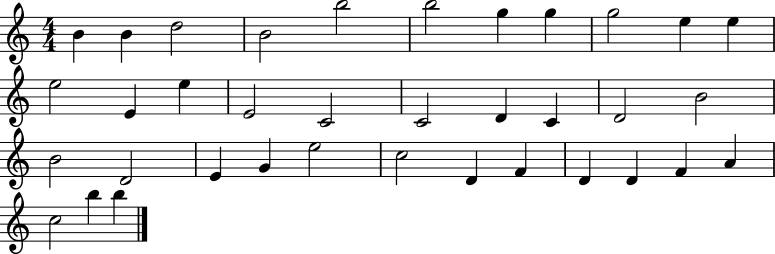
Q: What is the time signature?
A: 4/4